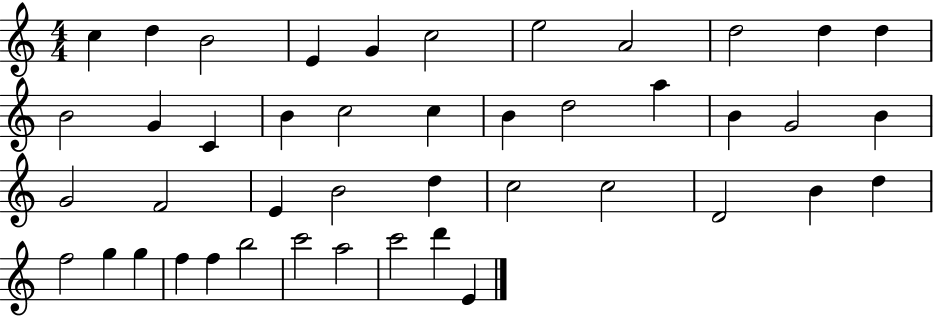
C5/q D5/q B4/h E4/q G4/q C5/h E5/h A4/h D5/h D5/q D5/q B4/h G4/q C4/q B4/q C5/h C5/q B4/q D5/h A5/q B4/q G4/h B4/q G4/h F4/h E4/q B4/h D5/q C5/h C5/h D4/h B4/q D5/q F5/h G5/q G5/q F5/q F5/q B5/h C6/h A5/h C6/h D6/q E4/q